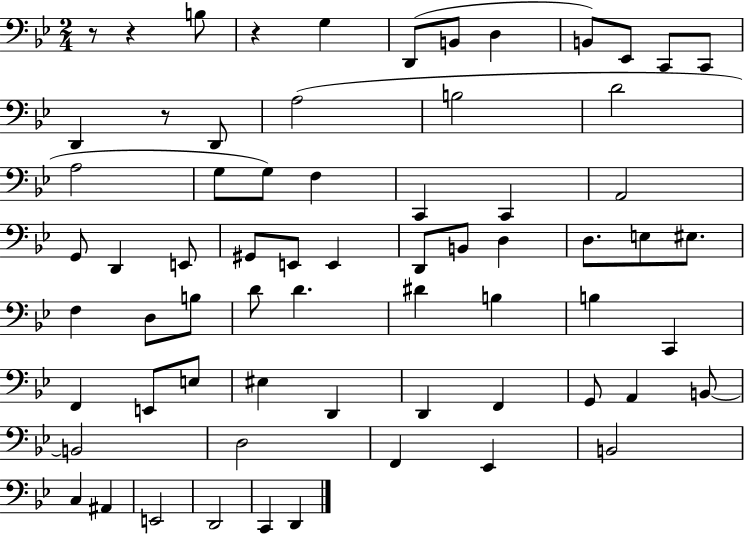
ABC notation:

X:1
T:
M:2/4
L:1/8
K:Bb clef=bass
z z2 =B, | z2 G,2 | (D,, =B,, D,2 | =B,,) E,, C,, C,, |
D,,2 z D,, | (A,4 | =B,4 | D4 |
A,4 | G, G,) F,2 | C,,2 C,,2 | A,,4 |
G,, D,,2 =E,, | ^G,, =E,, =E,,2 | D,, =B,, D,2 | D,3/2 =E, ^E,3/2 |
F,2 D, =B, | D D3 | ^D2 =B,2 | =B,2 C,,2 |
F,,2 =E,, =E, | ^E,2 D,,2 | D,,2 F,,2 | G,, A,,2 =B,,- |
=B,,4 | D,4 | F,,2 E,,2 | =B,,4 |
C,2 ^A,,2 | =E,,4 | D,,4 | C,,2 D,,2 |]